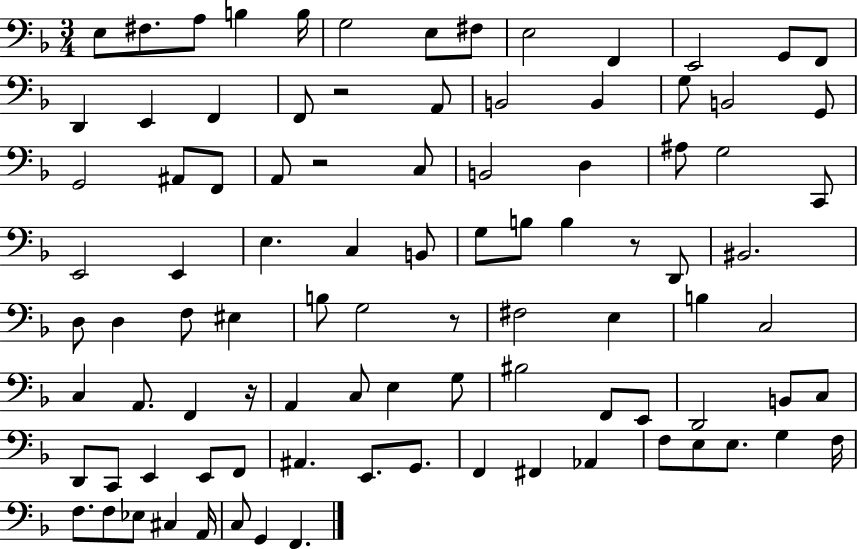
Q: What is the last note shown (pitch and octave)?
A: F2